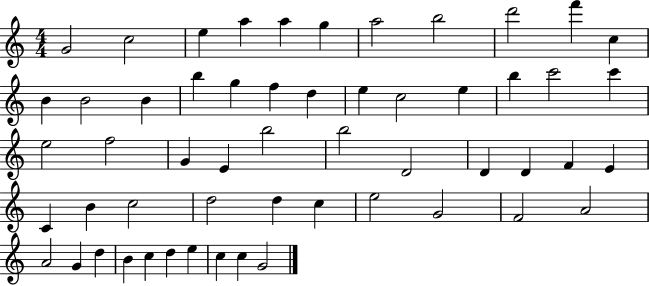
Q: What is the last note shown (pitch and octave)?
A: G4